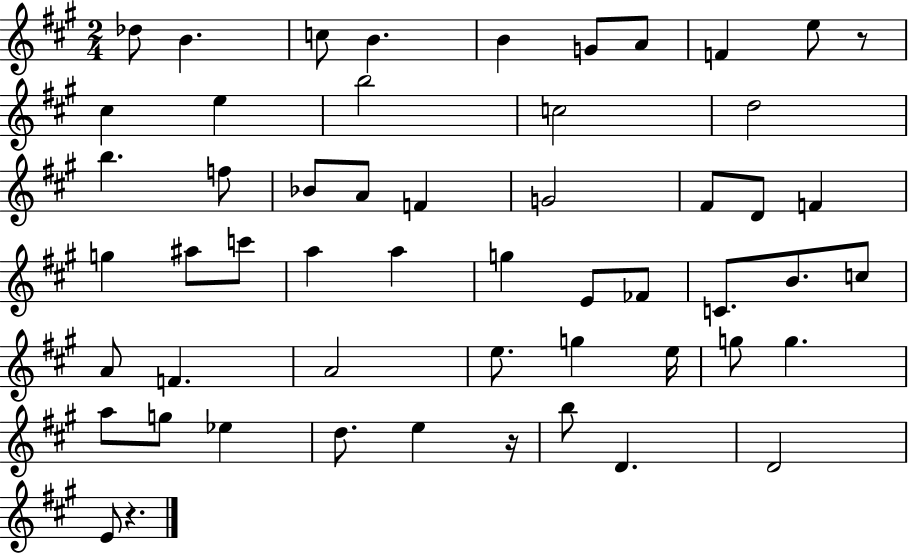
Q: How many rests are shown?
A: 3